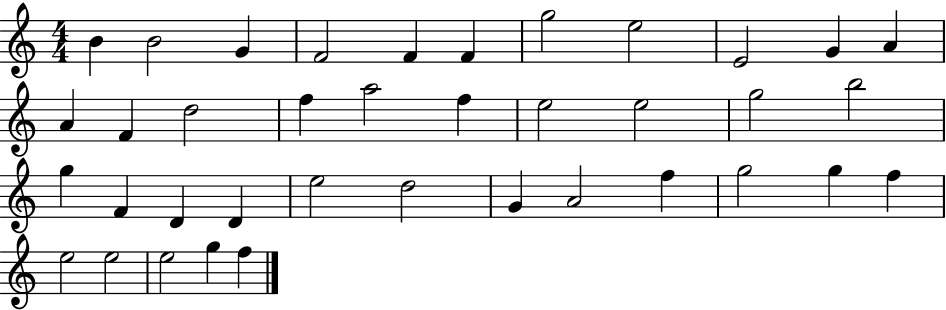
X:1
T:
M:4/4
L:1/8
K:C
B2 B4 G2 | F4 F2 F2 | g4 e4 | E4 G2 A2 |
A2 F2 d4 | f2 a4 f2 | e4 e4 | g4 b4 |
g2 F2 D2 D2 | e4 d4 | G2 A4 f2 | g4 g2 f2 |
e4 e4 | e4 g2 f2 |]